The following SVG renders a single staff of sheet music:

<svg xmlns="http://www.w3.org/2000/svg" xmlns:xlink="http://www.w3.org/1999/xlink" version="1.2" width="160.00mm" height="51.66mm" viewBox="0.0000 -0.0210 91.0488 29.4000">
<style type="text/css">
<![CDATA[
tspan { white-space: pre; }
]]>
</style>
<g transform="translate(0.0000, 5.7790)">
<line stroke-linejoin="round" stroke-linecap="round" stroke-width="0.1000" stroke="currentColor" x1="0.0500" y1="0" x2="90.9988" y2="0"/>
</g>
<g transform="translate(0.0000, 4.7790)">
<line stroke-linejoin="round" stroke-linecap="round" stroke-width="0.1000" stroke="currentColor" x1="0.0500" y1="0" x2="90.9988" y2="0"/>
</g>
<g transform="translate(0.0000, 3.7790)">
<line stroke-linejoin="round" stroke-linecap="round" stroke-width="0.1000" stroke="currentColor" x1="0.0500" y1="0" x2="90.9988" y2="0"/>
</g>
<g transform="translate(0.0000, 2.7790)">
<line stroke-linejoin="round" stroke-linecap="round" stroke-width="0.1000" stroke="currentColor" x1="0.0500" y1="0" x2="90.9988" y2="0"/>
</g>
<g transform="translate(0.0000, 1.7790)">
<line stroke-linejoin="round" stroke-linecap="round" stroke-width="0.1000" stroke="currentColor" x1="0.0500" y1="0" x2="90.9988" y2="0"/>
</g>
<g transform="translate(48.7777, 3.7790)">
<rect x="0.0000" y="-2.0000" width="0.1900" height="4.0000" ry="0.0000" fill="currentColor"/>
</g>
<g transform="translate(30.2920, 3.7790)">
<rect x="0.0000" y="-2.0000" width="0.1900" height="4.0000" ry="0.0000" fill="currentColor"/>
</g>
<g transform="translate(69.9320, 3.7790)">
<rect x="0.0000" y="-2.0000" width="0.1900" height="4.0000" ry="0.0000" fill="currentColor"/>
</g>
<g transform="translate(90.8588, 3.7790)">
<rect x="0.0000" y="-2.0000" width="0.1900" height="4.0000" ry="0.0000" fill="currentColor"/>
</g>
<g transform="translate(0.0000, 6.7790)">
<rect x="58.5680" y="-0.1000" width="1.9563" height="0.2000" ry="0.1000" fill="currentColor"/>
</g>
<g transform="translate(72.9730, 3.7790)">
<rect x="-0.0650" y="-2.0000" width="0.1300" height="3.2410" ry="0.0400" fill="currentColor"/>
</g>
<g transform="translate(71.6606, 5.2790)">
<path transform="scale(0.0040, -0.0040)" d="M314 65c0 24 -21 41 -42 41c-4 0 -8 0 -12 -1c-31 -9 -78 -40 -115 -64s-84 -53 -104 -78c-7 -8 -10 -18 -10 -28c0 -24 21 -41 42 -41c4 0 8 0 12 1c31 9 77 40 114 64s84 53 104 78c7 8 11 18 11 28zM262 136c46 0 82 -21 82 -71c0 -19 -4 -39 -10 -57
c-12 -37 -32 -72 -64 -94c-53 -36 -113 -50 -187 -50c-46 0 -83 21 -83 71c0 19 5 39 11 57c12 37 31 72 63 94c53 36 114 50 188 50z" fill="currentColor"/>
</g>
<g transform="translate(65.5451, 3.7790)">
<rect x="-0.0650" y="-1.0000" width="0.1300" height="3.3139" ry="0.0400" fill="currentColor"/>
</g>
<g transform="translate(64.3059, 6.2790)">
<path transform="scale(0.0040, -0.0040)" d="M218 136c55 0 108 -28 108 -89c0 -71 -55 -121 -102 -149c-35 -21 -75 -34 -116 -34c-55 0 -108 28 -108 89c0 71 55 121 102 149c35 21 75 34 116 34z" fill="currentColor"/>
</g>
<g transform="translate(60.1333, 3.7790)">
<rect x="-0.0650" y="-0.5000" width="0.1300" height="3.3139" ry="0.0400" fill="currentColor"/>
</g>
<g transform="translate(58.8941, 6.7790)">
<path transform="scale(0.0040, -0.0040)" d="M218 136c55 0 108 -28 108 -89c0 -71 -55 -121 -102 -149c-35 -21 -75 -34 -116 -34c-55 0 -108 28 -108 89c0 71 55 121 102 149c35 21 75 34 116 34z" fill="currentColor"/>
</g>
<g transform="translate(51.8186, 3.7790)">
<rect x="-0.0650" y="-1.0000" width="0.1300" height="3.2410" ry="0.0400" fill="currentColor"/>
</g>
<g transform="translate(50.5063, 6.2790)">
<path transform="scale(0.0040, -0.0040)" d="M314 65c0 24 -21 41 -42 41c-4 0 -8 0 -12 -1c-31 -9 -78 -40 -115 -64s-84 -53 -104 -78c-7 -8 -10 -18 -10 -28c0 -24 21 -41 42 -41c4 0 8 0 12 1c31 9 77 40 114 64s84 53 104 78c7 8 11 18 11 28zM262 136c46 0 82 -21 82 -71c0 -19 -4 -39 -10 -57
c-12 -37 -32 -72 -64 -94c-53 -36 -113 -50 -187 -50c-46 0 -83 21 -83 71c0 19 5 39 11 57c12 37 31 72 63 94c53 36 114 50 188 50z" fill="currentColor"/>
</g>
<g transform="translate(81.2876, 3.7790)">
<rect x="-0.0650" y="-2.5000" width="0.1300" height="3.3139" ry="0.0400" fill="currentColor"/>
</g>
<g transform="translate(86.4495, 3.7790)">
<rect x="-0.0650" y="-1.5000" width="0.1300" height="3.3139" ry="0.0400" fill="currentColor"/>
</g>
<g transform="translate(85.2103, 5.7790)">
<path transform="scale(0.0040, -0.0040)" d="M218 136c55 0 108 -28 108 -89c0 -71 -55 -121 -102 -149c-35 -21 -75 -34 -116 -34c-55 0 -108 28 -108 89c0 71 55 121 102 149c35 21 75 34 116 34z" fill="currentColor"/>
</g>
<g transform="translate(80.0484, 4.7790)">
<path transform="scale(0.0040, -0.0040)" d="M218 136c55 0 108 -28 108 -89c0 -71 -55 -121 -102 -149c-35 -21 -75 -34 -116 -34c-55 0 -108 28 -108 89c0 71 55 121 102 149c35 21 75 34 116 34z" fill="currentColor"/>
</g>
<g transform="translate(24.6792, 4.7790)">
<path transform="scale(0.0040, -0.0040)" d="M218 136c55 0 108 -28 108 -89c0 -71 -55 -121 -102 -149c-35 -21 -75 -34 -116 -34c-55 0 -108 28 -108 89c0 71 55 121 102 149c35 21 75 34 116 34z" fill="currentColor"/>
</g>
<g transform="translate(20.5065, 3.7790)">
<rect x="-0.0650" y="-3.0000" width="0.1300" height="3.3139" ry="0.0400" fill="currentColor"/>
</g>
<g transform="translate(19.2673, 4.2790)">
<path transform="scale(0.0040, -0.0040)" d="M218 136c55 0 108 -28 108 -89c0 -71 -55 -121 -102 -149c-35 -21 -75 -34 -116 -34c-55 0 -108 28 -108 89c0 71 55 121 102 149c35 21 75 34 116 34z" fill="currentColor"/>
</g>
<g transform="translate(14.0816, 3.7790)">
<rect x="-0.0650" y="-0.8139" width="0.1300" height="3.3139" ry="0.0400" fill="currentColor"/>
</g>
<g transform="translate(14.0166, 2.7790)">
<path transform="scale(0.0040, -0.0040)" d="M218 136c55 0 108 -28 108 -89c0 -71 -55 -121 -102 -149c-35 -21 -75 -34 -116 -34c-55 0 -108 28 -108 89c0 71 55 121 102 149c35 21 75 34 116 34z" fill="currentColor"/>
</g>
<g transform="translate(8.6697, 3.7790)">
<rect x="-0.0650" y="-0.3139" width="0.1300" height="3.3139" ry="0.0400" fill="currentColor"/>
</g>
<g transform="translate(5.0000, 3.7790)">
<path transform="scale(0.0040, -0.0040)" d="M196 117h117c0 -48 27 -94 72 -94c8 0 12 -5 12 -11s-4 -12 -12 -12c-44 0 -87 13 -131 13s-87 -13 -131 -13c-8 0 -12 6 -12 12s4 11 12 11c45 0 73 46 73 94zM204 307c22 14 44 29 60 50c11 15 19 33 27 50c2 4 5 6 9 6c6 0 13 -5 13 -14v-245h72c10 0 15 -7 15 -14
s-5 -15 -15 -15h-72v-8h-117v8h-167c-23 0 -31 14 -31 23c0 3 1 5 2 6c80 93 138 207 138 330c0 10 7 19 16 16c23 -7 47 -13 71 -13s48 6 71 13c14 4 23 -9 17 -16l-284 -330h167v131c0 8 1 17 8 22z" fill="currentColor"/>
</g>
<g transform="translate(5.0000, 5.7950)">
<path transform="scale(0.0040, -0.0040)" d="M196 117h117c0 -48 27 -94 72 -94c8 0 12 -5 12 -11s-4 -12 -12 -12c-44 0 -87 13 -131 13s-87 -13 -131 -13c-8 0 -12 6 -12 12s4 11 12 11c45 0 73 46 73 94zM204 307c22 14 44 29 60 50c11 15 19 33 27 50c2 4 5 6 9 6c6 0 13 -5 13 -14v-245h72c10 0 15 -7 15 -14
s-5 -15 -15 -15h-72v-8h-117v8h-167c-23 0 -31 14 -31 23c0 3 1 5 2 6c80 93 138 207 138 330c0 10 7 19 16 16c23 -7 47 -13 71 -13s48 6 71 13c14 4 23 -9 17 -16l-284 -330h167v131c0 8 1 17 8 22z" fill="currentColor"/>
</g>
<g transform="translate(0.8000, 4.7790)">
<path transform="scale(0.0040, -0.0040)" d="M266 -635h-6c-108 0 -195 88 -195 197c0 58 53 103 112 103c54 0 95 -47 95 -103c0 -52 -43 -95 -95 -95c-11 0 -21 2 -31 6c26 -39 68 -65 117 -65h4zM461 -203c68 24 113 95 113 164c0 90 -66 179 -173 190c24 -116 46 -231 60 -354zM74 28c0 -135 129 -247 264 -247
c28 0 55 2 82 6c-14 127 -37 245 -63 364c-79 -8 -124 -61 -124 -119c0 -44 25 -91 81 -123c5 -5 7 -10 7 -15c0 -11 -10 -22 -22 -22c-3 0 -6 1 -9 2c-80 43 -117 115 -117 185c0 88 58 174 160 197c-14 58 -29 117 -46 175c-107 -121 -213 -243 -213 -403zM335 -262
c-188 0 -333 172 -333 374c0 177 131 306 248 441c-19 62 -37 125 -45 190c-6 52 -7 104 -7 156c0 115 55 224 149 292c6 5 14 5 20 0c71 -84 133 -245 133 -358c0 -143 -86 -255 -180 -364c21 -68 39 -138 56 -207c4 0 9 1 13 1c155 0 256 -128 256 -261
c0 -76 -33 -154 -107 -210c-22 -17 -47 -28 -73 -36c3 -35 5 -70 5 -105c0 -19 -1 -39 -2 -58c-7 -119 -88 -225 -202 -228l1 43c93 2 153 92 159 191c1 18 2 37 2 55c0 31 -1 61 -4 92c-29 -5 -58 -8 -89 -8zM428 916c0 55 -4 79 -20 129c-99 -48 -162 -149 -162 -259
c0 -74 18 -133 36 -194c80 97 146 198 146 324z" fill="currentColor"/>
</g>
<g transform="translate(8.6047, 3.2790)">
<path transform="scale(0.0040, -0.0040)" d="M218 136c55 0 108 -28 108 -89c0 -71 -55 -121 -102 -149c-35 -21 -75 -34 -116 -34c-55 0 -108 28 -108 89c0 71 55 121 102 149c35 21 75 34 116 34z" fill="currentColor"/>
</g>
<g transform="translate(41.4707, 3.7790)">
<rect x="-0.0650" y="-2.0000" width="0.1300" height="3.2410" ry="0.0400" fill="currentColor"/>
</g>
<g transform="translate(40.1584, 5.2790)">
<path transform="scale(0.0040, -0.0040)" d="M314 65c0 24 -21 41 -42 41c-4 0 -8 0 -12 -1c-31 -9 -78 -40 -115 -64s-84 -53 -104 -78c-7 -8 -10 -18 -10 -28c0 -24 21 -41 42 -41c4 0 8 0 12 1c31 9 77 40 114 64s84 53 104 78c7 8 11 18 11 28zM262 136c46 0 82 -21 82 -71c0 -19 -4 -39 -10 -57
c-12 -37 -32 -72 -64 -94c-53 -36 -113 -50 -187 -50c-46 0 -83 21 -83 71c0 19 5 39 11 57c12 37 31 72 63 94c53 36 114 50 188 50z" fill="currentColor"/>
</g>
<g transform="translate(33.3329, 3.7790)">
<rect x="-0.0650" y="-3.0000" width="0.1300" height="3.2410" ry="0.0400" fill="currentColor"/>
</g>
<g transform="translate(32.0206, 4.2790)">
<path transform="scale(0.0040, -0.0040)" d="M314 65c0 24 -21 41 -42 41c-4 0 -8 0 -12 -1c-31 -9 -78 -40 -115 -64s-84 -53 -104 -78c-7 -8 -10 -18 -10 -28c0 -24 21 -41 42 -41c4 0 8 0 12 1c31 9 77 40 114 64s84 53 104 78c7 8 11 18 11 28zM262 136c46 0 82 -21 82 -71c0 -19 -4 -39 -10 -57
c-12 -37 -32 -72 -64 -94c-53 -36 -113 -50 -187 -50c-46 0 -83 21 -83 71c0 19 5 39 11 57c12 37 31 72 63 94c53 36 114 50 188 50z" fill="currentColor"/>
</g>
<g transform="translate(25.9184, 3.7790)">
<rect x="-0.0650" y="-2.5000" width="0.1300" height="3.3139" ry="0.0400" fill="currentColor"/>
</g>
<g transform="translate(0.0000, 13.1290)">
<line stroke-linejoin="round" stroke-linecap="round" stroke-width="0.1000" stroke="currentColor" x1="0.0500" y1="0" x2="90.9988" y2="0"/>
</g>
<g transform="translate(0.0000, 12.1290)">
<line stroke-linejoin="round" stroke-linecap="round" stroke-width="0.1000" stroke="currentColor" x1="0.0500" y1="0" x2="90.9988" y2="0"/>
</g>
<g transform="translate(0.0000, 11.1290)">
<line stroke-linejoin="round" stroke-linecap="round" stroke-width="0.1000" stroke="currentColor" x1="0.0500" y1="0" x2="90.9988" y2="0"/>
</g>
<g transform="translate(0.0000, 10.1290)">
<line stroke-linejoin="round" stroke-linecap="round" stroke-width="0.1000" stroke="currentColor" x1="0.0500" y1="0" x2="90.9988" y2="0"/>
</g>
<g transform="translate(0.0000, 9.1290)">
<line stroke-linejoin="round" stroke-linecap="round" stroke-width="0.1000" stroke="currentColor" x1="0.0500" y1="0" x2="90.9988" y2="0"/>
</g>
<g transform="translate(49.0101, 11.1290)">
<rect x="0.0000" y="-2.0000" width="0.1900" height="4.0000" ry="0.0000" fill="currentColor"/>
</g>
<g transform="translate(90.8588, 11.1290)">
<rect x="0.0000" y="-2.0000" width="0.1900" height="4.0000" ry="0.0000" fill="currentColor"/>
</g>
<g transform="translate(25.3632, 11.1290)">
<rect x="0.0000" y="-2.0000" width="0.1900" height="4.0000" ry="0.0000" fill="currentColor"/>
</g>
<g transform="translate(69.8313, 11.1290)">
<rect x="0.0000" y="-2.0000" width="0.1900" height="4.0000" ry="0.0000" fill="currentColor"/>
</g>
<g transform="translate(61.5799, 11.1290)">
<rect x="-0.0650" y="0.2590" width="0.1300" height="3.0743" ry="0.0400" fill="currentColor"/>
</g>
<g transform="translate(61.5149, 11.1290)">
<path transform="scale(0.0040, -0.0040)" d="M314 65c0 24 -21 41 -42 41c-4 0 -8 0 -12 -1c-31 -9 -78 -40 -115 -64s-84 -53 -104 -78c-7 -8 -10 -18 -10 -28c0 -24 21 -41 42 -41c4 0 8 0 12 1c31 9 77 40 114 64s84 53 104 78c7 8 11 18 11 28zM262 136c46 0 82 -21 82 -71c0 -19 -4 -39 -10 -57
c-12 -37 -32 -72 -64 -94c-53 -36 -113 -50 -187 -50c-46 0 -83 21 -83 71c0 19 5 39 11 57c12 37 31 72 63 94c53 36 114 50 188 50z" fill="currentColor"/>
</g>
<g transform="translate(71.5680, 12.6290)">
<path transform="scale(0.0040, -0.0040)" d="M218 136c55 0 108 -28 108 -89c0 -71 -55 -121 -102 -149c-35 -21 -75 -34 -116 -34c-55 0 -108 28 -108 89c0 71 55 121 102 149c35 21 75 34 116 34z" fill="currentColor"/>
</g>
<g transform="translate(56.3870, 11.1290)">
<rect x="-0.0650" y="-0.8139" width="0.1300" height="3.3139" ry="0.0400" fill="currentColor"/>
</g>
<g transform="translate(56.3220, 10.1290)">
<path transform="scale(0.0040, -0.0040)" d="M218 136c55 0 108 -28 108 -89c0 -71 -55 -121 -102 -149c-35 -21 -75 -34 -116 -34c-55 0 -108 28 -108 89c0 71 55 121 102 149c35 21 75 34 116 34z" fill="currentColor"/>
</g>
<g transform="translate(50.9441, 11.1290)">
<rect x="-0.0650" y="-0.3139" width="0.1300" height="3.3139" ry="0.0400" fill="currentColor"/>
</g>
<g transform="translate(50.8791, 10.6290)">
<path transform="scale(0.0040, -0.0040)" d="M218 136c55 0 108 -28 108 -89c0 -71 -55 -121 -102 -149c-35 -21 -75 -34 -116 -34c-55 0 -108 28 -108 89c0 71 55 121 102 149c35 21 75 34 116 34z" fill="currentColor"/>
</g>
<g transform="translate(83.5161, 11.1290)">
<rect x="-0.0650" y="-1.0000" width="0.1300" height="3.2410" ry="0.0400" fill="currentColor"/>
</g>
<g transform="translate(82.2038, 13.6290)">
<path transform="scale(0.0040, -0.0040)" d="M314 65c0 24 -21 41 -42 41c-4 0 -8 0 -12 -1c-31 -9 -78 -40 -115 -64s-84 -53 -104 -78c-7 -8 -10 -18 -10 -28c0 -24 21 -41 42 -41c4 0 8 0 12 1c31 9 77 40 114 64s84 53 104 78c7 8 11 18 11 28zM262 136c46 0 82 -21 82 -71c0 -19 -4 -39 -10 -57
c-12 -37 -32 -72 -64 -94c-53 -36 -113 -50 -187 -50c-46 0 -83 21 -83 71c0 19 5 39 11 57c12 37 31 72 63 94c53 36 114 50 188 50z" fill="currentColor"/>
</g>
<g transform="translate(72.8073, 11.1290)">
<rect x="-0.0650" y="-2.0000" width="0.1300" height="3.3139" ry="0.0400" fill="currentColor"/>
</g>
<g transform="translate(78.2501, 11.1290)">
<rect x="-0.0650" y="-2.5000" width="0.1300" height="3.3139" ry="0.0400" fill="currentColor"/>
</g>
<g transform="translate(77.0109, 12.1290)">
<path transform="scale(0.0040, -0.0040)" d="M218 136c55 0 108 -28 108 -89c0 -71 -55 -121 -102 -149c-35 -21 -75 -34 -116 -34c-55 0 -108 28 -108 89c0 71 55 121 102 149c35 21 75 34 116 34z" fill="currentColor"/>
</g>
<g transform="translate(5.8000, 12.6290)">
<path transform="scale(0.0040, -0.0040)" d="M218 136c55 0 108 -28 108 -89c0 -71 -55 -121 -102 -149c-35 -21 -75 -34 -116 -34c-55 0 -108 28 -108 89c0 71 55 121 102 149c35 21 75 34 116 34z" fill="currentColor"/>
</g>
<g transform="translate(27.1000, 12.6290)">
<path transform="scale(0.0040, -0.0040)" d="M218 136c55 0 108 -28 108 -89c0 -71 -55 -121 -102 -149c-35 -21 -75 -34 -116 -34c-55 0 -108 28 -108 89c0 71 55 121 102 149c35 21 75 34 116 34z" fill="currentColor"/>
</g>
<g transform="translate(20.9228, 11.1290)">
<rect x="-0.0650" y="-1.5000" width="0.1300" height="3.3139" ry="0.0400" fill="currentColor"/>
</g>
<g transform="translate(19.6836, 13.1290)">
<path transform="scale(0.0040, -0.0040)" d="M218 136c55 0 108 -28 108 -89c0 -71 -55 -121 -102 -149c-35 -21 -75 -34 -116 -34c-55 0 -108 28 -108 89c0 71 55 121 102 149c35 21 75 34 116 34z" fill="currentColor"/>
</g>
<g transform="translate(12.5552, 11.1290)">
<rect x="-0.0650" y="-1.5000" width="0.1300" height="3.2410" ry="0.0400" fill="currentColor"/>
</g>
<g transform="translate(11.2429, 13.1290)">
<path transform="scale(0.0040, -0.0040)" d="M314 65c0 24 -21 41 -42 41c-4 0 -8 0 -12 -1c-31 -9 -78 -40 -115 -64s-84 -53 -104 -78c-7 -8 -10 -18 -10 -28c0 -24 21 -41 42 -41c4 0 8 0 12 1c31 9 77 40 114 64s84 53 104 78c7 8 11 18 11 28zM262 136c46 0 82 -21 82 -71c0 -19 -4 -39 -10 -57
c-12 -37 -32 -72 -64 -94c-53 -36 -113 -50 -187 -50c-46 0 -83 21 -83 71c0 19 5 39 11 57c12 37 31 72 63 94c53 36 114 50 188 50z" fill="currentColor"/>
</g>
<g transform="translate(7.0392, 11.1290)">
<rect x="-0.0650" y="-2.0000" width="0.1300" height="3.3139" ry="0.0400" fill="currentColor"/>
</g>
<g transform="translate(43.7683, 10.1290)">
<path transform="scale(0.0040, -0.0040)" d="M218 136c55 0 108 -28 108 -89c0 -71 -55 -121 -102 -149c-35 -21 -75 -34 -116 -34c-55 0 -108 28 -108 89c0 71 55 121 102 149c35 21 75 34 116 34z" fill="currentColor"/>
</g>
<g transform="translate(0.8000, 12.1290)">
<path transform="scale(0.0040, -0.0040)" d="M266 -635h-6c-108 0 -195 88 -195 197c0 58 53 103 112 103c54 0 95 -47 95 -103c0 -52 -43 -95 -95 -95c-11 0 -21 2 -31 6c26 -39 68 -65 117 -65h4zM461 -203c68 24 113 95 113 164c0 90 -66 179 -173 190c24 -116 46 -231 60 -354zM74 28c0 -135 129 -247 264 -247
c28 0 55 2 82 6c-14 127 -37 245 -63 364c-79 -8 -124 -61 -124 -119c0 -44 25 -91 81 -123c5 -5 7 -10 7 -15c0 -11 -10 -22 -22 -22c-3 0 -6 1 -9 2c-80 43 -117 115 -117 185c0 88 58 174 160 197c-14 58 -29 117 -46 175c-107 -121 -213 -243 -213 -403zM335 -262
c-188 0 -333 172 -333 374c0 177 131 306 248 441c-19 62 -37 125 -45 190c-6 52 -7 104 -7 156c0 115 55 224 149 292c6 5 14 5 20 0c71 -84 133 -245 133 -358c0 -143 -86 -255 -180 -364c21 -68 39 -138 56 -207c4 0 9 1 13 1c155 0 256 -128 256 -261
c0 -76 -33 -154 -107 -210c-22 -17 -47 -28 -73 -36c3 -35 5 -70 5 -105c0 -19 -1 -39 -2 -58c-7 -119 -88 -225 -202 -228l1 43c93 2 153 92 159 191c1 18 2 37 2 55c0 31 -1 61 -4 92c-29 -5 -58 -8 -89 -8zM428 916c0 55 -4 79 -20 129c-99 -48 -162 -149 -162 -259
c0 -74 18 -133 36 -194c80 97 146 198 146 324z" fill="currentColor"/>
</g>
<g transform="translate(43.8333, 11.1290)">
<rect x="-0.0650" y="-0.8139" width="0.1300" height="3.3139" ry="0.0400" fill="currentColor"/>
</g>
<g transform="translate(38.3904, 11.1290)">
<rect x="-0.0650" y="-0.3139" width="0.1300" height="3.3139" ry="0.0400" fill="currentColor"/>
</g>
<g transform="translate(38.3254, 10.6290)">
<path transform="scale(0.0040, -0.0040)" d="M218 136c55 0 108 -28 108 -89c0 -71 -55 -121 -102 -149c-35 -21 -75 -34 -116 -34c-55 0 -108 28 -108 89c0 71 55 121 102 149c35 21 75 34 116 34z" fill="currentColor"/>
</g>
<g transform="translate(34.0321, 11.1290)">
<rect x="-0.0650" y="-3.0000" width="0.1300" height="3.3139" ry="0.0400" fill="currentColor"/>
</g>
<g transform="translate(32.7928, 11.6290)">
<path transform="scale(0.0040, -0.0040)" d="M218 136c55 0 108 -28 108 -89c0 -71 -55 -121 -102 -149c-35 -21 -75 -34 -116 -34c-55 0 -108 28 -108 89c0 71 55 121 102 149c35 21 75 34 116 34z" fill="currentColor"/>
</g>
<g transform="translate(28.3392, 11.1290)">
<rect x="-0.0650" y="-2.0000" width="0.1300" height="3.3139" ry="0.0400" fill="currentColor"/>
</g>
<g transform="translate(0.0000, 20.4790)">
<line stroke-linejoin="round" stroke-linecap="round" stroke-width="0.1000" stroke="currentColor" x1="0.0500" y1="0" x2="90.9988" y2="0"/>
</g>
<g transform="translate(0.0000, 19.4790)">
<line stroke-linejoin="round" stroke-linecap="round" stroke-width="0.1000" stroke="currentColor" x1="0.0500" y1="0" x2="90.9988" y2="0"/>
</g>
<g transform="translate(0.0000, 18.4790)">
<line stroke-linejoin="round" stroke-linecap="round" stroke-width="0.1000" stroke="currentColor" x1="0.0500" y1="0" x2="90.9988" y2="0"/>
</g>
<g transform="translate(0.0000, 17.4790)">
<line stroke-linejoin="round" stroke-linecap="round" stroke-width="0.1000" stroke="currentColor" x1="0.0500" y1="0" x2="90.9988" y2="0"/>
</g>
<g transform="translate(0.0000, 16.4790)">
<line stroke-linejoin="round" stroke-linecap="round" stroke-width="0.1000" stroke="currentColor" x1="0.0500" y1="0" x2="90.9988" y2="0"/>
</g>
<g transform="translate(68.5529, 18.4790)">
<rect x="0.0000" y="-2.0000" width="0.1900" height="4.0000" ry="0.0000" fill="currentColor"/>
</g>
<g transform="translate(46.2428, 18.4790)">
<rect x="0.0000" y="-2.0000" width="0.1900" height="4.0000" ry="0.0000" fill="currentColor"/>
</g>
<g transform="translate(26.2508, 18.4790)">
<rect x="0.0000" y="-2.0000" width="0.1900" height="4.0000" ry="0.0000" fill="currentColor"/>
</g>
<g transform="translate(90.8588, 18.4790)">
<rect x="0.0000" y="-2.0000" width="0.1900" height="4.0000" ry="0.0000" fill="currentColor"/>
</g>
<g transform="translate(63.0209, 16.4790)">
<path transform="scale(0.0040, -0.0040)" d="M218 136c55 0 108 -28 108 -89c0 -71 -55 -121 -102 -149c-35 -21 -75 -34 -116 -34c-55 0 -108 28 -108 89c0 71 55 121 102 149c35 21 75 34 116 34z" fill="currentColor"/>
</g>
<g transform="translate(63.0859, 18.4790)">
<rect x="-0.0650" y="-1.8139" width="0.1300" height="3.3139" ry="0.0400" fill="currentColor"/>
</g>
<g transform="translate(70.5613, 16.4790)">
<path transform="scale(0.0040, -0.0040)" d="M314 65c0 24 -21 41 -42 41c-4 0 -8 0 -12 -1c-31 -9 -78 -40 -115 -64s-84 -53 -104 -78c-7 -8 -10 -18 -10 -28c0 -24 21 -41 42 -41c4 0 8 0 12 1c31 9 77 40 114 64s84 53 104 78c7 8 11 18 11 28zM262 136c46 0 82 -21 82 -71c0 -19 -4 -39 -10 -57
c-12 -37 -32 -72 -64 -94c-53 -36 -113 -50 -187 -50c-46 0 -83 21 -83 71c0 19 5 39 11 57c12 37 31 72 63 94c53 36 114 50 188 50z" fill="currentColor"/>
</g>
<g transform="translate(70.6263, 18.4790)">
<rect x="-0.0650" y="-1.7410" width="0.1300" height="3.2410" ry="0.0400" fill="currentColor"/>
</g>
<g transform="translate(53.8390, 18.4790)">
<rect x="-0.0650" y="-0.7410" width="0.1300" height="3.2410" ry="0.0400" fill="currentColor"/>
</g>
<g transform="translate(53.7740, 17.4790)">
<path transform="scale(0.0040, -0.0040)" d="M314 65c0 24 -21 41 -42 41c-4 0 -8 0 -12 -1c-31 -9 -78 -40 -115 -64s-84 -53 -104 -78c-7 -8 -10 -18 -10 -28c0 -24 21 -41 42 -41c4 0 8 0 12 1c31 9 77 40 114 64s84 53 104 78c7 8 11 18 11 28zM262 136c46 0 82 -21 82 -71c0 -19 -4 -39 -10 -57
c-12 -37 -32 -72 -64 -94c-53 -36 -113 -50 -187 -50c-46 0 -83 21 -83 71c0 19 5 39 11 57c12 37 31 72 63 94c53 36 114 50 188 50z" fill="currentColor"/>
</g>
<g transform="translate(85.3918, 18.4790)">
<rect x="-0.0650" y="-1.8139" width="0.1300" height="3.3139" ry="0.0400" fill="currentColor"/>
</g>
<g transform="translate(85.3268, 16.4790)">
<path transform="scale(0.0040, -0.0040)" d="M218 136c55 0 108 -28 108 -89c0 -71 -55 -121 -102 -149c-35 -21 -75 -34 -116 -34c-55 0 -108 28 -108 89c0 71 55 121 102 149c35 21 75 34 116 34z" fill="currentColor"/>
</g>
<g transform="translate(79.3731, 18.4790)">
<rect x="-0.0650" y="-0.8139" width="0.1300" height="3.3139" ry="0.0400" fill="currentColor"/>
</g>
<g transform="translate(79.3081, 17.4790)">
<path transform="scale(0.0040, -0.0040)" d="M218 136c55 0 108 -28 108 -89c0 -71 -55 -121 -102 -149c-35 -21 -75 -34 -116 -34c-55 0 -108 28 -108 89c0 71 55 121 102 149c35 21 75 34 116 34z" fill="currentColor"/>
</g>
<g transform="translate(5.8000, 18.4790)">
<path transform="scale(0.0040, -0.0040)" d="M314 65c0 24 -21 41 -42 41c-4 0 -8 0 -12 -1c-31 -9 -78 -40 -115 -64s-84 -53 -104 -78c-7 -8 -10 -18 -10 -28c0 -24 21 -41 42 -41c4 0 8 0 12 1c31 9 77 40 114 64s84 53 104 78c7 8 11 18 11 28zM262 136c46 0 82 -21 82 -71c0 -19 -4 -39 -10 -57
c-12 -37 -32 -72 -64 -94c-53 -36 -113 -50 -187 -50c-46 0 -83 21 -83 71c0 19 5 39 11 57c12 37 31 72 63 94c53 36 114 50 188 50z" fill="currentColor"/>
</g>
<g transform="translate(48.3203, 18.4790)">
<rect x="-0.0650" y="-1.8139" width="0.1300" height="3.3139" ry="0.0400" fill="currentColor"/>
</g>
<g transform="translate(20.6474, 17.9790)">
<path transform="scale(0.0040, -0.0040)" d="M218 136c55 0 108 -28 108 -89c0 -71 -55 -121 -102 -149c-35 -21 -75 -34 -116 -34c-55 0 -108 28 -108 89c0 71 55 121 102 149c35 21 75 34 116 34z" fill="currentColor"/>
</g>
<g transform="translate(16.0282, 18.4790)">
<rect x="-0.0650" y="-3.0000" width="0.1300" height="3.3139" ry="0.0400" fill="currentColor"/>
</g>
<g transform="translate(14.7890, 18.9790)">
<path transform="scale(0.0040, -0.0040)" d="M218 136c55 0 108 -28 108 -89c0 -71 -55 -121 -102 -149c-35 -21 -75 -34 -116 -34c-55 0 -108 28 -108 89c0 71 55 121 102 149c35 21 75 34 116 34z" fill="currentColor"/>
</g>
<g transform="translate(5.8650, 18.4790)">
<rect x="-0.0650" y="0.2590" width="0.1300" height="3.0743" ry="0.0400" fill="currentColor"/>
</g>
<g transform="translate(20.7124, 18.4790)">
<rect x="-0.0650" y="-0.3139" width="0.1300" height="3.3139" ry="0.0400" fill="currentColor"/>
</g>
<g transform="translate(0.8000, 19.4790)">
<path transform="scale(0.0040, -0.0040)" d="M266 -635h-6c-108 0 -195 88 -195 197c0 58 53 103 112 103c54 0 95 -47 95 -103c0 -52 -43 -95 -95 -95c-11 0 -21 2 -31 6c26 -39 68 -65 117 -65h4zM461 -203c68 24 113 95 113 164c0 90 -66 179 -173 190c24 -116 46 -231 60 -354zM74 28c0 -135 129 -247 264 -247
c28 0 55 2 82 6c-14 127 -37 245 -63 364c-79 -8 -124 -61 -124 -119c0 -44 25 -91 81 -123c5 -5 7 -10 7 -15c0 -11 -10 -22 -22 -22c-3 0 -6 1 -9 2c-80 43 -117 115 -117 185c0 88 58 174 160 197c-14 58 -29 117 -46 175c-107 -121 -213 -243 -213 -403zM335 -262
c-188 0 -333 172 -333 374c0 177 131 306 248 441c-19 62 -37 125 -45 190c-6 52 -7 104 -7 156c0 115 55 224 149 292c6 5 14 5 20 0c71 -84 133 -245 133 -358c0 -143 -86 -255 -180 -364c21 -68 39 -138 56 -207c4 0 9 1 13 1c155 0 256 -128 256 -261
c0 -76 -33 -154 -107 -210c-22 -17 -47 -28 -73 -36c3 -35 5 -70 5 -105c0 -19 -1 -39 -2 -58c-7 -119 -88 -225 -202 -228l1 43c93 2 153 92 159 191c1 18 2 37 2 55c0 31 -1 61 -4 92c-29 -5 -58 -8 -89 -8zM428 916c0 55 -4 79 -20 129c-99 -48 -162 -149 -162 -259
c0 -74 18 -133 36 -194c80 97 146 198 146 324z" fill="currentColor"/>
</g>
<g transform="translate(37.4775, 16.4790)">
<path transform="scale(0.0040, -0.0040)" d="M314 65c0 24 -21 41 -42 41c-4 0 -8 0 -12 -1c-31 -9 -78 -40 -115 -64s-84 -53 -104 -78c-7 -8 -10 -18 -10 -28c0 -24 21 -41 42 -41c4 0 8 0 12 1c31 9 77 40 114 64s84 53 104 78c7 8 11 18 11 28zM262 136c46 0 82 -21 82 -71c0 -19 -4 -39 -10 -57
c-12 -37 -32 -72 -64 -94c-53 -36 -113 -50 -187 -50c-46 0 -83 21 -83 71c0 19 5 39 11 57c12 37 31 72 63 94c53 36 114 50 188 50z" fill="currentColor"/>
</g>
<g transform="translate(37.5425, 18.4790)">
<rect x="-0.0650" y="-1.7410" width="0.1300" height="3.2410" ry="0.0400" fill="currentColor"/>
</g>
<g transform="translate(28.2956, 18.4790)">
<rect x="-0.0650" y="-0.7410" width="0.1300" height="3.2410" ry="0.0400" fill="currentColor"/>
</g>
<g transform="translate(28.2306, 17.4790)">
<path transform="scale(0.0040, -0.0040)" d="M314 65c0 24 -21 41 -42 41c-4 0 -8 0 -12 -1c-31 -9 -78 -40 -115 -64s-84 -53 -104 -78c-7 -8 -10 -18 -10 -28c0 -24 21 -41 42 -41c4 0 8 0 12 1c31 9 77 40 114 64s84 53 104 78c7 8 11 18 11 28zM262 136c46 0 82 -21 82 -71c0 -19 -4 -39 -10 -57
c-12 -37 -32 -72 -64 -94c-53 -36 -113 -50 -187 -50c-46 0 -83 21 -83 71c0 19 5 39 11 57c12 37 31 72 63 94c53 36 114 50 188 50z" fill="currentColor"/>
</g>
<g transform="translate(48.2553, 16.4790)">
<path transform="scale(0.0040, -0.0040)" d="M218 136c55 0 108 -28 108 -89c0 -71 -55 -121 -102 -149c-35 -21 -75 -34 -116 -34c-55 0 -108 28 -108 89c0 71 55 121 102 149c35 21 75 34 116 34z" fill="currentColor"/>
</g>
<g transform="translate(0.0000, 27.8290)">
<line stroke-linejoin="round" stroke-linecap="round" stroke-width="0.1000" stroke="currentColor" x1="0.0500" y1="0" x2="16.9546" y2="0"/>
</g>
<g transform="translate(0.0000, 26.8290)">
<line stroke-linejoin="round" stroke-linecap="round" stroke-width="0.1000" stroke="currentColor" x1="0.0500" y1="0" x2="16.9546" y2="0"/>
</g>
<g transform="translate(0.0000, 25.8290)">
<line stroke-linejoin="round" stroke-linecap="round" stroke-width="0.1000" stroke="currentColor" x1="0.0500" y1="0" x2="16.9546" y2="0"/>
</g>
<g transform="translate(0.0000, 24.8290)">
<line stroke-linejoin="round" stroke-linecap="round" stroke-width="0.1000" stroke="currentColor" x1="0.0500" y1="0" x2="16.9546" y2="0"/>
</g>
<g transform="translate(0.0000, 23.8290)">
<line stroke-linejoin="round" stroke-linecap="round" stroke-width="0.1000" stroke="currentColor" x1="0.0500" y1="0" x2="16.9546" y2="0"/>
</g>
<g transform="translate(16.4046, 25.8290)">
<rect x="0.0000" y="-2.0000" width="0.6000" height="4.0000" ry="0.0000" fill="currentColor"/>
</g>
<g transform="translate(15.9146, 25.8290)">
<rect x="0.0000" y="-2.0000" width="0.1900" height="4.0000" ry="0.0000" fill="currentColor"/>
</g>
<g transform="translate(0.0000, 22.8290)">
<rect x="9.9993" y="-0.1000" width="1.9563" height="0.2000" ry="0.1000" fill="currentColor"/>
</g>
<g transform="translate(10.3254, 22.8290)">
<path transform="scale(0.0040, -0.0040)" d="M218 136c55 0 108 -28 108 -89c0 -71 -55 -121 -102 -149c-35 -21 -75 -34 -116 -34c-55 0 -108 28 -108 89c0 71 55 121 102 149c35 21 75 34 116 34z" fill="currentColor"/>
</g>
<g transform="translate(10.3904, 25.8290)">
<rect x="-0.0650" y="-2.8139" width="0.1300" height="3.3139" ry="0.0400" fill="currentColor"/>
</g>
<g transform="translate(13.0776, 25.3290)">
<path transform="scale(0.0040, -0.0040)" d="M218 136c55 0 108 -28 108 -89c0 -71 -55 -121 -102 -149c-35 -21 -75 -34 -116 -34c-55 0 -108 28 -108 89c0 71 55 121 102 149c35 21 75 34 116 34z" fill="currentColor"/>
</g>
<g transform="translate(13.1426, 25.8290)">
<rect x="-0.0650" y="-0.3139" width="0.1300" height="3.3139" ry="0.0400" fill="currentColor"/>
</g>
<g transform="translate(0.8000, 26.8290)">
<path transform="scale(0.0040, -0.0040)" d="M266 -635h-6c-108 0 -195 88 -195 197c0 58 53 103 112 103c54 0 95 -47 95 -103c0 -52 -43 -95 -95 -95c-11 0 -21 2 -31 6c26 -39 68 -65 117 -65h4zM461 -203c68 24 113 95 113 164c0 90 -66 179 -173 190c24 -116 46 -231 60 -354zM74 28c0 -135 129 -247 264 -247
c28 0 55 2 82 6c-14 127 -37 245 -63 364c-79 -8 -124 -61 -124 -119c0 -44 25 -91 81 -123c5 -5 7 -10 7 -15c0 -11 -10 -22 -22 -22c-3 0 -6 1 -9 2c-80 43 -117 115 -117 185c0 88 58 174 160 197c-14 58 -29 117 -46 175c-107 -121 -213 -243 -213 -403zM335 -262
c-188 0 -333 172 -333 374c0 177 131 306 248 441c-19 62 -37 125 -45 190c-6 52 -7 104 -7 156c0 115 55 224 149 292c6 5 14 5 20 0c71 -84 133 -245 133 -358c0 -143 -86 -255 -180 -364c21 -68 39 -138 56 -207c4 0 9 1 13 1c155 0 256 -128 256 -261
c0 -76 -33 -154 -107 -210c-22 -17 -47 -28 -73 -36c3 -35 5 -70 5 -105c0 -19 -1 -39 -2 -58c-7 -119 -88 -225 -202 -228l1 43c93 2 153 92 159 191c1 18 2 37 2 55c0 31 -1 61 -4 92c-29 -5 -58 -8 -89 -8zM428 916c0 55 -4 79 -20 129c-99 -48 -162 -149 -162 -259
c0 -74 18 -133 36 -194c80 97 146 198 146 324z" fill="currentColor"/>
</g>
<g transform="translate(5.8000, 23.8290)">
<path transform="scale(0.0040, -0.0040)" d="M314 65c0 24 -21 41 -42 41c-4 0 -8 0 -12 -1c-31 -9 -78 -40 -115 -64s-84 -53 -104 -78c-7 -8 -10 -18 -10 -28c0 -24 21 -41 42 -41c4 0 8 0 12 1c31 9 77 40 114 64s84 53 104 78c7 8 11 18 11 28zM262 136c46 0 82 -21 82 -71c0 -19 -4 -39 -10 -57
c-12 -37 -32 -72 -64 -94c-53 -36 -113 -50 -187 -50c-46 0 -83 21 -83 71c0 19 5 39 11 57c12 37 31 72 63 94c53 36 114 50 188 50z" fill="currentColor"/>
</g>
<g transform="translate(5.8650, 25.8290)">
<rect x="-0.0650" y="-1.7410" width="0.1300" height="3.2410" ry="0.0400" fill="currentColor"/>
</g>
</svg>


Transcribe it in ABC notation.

X:1
T:
M:4/4
L:1/8
K:C
c2 d2 A2 G2 | A4 F4 | D4 C2 D2 | F4 G2 E2 |
F2 E4 E2 | F2 A2 c2 d2 | c2 d2 B4 | F2 G2 D4 |
B4 A2 c2 | d4 f4 | f2 d4 f2 | f4 d2 f2 |
f4 a2 c2 |]